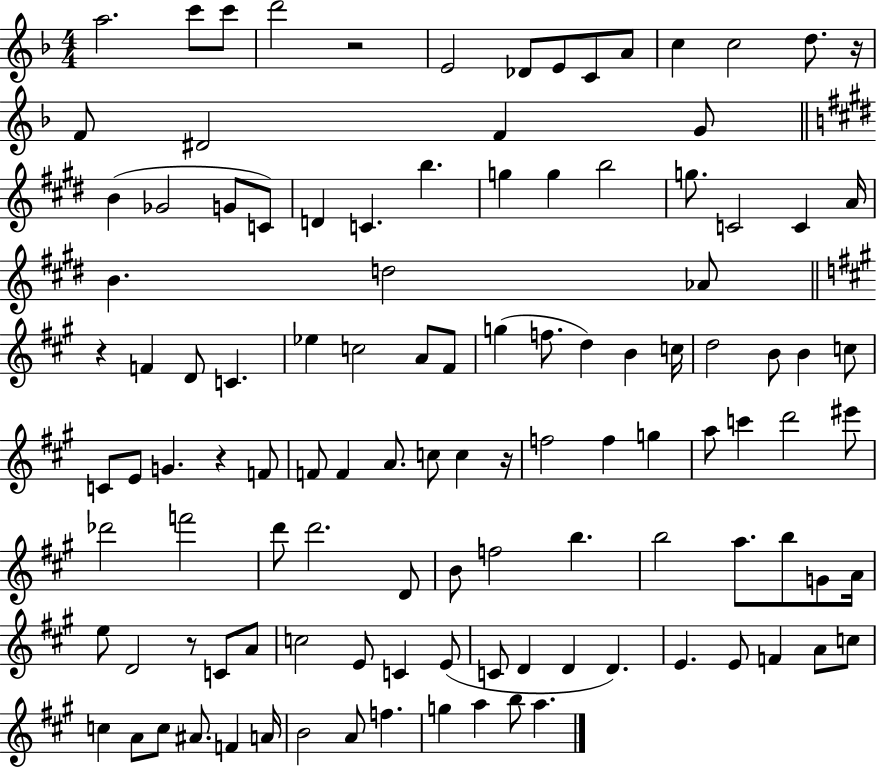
{
  \clef treble
  \numericTimeSignature
  \time 4/4
  \key f \major
  a''2. c'''8 c'''8 | d'''2 r2 | e'2 des'8 e'8 c'8 a'8 | c''4 c''2 d''8. r16 | \break f'8 dis'2 f'4 g'8 | \bar "||" \break \key e \major b'4( ges'2 g'8 c'8) | d'4 c'4. b''4. | g''4 g''4 b''2 | g''8. c'2 c'4 a'16 | \break b'4. d''2 aes'8 | \bar "||" \break \key a \major r4 f'4 d'8 c'4. | ees''4 c''2 a'8 fis'8 | g''4( f''8. d''4) b'4 c''16 | d''2 b'8 b'4 c''8 | \break c'8 e'8 g'4. r4 f'8 | f'8 f'4 a'8. c''8 c''4 r16 | f''2 f''4 g''4 | a''8 c'''4 d'''2 eis'''8 | \break des'''2 f'''2 | d'''8 d'''2. d'8 | b'8 f''2 b''4. | b''2 a''8. b''8 g'8 a'16 | \break e''8 d'2 r8 c'8 a'8 | c''2 e'8 c'4 e'8( | c'8 d'4 d'4 d'4.) | e'4. e'8 f'4 a'8 c''8 | \break c''4 a'8 c''8 ais'8. f'4 a'16 | b'2 a'8 f''4. | g''4 a''4 b''8 a''4. | \bar "|."
}